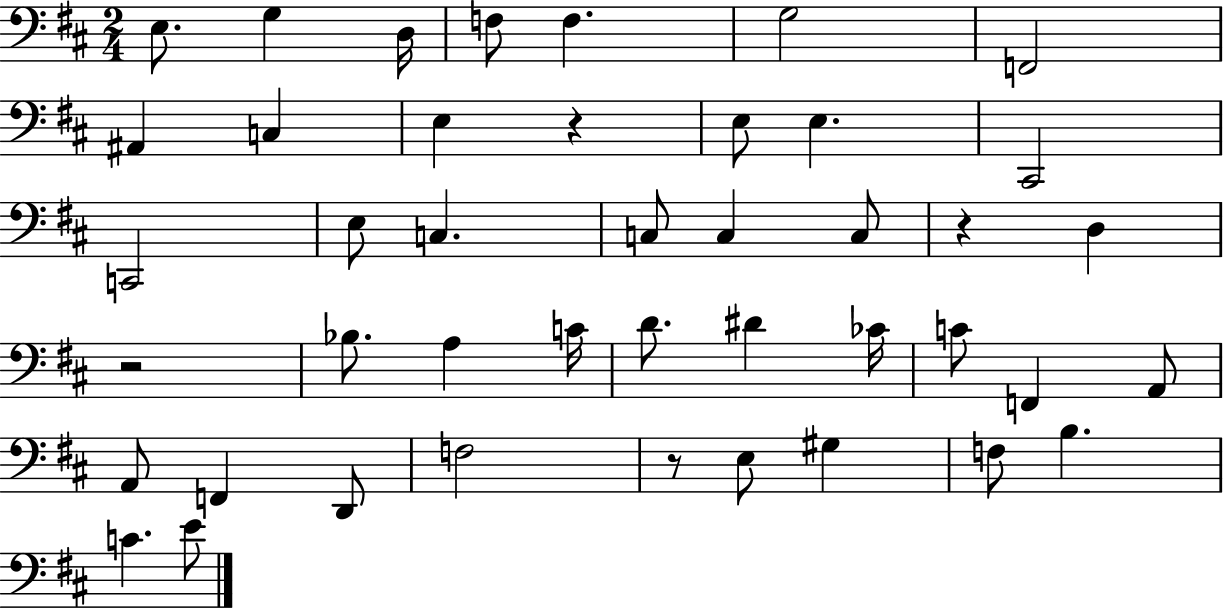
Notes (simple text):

E3/e. G3/q D3/s F3/e F3/q. G3/h F2/h A#2/q C3/q E3/q R/q E3/e E3/q. C#2/h C2/h E3/e C3/q. C3/e C3/q C3/e R/q D3/q R/h Bb3/e. A3/q C4/s D4/e. D#4/q Cb4/s C4/e F2/q A2/e A2/e F2/q D2/e F3/h R/e E3/e G#3/q F3/e B3/q. C4/q. E4/e